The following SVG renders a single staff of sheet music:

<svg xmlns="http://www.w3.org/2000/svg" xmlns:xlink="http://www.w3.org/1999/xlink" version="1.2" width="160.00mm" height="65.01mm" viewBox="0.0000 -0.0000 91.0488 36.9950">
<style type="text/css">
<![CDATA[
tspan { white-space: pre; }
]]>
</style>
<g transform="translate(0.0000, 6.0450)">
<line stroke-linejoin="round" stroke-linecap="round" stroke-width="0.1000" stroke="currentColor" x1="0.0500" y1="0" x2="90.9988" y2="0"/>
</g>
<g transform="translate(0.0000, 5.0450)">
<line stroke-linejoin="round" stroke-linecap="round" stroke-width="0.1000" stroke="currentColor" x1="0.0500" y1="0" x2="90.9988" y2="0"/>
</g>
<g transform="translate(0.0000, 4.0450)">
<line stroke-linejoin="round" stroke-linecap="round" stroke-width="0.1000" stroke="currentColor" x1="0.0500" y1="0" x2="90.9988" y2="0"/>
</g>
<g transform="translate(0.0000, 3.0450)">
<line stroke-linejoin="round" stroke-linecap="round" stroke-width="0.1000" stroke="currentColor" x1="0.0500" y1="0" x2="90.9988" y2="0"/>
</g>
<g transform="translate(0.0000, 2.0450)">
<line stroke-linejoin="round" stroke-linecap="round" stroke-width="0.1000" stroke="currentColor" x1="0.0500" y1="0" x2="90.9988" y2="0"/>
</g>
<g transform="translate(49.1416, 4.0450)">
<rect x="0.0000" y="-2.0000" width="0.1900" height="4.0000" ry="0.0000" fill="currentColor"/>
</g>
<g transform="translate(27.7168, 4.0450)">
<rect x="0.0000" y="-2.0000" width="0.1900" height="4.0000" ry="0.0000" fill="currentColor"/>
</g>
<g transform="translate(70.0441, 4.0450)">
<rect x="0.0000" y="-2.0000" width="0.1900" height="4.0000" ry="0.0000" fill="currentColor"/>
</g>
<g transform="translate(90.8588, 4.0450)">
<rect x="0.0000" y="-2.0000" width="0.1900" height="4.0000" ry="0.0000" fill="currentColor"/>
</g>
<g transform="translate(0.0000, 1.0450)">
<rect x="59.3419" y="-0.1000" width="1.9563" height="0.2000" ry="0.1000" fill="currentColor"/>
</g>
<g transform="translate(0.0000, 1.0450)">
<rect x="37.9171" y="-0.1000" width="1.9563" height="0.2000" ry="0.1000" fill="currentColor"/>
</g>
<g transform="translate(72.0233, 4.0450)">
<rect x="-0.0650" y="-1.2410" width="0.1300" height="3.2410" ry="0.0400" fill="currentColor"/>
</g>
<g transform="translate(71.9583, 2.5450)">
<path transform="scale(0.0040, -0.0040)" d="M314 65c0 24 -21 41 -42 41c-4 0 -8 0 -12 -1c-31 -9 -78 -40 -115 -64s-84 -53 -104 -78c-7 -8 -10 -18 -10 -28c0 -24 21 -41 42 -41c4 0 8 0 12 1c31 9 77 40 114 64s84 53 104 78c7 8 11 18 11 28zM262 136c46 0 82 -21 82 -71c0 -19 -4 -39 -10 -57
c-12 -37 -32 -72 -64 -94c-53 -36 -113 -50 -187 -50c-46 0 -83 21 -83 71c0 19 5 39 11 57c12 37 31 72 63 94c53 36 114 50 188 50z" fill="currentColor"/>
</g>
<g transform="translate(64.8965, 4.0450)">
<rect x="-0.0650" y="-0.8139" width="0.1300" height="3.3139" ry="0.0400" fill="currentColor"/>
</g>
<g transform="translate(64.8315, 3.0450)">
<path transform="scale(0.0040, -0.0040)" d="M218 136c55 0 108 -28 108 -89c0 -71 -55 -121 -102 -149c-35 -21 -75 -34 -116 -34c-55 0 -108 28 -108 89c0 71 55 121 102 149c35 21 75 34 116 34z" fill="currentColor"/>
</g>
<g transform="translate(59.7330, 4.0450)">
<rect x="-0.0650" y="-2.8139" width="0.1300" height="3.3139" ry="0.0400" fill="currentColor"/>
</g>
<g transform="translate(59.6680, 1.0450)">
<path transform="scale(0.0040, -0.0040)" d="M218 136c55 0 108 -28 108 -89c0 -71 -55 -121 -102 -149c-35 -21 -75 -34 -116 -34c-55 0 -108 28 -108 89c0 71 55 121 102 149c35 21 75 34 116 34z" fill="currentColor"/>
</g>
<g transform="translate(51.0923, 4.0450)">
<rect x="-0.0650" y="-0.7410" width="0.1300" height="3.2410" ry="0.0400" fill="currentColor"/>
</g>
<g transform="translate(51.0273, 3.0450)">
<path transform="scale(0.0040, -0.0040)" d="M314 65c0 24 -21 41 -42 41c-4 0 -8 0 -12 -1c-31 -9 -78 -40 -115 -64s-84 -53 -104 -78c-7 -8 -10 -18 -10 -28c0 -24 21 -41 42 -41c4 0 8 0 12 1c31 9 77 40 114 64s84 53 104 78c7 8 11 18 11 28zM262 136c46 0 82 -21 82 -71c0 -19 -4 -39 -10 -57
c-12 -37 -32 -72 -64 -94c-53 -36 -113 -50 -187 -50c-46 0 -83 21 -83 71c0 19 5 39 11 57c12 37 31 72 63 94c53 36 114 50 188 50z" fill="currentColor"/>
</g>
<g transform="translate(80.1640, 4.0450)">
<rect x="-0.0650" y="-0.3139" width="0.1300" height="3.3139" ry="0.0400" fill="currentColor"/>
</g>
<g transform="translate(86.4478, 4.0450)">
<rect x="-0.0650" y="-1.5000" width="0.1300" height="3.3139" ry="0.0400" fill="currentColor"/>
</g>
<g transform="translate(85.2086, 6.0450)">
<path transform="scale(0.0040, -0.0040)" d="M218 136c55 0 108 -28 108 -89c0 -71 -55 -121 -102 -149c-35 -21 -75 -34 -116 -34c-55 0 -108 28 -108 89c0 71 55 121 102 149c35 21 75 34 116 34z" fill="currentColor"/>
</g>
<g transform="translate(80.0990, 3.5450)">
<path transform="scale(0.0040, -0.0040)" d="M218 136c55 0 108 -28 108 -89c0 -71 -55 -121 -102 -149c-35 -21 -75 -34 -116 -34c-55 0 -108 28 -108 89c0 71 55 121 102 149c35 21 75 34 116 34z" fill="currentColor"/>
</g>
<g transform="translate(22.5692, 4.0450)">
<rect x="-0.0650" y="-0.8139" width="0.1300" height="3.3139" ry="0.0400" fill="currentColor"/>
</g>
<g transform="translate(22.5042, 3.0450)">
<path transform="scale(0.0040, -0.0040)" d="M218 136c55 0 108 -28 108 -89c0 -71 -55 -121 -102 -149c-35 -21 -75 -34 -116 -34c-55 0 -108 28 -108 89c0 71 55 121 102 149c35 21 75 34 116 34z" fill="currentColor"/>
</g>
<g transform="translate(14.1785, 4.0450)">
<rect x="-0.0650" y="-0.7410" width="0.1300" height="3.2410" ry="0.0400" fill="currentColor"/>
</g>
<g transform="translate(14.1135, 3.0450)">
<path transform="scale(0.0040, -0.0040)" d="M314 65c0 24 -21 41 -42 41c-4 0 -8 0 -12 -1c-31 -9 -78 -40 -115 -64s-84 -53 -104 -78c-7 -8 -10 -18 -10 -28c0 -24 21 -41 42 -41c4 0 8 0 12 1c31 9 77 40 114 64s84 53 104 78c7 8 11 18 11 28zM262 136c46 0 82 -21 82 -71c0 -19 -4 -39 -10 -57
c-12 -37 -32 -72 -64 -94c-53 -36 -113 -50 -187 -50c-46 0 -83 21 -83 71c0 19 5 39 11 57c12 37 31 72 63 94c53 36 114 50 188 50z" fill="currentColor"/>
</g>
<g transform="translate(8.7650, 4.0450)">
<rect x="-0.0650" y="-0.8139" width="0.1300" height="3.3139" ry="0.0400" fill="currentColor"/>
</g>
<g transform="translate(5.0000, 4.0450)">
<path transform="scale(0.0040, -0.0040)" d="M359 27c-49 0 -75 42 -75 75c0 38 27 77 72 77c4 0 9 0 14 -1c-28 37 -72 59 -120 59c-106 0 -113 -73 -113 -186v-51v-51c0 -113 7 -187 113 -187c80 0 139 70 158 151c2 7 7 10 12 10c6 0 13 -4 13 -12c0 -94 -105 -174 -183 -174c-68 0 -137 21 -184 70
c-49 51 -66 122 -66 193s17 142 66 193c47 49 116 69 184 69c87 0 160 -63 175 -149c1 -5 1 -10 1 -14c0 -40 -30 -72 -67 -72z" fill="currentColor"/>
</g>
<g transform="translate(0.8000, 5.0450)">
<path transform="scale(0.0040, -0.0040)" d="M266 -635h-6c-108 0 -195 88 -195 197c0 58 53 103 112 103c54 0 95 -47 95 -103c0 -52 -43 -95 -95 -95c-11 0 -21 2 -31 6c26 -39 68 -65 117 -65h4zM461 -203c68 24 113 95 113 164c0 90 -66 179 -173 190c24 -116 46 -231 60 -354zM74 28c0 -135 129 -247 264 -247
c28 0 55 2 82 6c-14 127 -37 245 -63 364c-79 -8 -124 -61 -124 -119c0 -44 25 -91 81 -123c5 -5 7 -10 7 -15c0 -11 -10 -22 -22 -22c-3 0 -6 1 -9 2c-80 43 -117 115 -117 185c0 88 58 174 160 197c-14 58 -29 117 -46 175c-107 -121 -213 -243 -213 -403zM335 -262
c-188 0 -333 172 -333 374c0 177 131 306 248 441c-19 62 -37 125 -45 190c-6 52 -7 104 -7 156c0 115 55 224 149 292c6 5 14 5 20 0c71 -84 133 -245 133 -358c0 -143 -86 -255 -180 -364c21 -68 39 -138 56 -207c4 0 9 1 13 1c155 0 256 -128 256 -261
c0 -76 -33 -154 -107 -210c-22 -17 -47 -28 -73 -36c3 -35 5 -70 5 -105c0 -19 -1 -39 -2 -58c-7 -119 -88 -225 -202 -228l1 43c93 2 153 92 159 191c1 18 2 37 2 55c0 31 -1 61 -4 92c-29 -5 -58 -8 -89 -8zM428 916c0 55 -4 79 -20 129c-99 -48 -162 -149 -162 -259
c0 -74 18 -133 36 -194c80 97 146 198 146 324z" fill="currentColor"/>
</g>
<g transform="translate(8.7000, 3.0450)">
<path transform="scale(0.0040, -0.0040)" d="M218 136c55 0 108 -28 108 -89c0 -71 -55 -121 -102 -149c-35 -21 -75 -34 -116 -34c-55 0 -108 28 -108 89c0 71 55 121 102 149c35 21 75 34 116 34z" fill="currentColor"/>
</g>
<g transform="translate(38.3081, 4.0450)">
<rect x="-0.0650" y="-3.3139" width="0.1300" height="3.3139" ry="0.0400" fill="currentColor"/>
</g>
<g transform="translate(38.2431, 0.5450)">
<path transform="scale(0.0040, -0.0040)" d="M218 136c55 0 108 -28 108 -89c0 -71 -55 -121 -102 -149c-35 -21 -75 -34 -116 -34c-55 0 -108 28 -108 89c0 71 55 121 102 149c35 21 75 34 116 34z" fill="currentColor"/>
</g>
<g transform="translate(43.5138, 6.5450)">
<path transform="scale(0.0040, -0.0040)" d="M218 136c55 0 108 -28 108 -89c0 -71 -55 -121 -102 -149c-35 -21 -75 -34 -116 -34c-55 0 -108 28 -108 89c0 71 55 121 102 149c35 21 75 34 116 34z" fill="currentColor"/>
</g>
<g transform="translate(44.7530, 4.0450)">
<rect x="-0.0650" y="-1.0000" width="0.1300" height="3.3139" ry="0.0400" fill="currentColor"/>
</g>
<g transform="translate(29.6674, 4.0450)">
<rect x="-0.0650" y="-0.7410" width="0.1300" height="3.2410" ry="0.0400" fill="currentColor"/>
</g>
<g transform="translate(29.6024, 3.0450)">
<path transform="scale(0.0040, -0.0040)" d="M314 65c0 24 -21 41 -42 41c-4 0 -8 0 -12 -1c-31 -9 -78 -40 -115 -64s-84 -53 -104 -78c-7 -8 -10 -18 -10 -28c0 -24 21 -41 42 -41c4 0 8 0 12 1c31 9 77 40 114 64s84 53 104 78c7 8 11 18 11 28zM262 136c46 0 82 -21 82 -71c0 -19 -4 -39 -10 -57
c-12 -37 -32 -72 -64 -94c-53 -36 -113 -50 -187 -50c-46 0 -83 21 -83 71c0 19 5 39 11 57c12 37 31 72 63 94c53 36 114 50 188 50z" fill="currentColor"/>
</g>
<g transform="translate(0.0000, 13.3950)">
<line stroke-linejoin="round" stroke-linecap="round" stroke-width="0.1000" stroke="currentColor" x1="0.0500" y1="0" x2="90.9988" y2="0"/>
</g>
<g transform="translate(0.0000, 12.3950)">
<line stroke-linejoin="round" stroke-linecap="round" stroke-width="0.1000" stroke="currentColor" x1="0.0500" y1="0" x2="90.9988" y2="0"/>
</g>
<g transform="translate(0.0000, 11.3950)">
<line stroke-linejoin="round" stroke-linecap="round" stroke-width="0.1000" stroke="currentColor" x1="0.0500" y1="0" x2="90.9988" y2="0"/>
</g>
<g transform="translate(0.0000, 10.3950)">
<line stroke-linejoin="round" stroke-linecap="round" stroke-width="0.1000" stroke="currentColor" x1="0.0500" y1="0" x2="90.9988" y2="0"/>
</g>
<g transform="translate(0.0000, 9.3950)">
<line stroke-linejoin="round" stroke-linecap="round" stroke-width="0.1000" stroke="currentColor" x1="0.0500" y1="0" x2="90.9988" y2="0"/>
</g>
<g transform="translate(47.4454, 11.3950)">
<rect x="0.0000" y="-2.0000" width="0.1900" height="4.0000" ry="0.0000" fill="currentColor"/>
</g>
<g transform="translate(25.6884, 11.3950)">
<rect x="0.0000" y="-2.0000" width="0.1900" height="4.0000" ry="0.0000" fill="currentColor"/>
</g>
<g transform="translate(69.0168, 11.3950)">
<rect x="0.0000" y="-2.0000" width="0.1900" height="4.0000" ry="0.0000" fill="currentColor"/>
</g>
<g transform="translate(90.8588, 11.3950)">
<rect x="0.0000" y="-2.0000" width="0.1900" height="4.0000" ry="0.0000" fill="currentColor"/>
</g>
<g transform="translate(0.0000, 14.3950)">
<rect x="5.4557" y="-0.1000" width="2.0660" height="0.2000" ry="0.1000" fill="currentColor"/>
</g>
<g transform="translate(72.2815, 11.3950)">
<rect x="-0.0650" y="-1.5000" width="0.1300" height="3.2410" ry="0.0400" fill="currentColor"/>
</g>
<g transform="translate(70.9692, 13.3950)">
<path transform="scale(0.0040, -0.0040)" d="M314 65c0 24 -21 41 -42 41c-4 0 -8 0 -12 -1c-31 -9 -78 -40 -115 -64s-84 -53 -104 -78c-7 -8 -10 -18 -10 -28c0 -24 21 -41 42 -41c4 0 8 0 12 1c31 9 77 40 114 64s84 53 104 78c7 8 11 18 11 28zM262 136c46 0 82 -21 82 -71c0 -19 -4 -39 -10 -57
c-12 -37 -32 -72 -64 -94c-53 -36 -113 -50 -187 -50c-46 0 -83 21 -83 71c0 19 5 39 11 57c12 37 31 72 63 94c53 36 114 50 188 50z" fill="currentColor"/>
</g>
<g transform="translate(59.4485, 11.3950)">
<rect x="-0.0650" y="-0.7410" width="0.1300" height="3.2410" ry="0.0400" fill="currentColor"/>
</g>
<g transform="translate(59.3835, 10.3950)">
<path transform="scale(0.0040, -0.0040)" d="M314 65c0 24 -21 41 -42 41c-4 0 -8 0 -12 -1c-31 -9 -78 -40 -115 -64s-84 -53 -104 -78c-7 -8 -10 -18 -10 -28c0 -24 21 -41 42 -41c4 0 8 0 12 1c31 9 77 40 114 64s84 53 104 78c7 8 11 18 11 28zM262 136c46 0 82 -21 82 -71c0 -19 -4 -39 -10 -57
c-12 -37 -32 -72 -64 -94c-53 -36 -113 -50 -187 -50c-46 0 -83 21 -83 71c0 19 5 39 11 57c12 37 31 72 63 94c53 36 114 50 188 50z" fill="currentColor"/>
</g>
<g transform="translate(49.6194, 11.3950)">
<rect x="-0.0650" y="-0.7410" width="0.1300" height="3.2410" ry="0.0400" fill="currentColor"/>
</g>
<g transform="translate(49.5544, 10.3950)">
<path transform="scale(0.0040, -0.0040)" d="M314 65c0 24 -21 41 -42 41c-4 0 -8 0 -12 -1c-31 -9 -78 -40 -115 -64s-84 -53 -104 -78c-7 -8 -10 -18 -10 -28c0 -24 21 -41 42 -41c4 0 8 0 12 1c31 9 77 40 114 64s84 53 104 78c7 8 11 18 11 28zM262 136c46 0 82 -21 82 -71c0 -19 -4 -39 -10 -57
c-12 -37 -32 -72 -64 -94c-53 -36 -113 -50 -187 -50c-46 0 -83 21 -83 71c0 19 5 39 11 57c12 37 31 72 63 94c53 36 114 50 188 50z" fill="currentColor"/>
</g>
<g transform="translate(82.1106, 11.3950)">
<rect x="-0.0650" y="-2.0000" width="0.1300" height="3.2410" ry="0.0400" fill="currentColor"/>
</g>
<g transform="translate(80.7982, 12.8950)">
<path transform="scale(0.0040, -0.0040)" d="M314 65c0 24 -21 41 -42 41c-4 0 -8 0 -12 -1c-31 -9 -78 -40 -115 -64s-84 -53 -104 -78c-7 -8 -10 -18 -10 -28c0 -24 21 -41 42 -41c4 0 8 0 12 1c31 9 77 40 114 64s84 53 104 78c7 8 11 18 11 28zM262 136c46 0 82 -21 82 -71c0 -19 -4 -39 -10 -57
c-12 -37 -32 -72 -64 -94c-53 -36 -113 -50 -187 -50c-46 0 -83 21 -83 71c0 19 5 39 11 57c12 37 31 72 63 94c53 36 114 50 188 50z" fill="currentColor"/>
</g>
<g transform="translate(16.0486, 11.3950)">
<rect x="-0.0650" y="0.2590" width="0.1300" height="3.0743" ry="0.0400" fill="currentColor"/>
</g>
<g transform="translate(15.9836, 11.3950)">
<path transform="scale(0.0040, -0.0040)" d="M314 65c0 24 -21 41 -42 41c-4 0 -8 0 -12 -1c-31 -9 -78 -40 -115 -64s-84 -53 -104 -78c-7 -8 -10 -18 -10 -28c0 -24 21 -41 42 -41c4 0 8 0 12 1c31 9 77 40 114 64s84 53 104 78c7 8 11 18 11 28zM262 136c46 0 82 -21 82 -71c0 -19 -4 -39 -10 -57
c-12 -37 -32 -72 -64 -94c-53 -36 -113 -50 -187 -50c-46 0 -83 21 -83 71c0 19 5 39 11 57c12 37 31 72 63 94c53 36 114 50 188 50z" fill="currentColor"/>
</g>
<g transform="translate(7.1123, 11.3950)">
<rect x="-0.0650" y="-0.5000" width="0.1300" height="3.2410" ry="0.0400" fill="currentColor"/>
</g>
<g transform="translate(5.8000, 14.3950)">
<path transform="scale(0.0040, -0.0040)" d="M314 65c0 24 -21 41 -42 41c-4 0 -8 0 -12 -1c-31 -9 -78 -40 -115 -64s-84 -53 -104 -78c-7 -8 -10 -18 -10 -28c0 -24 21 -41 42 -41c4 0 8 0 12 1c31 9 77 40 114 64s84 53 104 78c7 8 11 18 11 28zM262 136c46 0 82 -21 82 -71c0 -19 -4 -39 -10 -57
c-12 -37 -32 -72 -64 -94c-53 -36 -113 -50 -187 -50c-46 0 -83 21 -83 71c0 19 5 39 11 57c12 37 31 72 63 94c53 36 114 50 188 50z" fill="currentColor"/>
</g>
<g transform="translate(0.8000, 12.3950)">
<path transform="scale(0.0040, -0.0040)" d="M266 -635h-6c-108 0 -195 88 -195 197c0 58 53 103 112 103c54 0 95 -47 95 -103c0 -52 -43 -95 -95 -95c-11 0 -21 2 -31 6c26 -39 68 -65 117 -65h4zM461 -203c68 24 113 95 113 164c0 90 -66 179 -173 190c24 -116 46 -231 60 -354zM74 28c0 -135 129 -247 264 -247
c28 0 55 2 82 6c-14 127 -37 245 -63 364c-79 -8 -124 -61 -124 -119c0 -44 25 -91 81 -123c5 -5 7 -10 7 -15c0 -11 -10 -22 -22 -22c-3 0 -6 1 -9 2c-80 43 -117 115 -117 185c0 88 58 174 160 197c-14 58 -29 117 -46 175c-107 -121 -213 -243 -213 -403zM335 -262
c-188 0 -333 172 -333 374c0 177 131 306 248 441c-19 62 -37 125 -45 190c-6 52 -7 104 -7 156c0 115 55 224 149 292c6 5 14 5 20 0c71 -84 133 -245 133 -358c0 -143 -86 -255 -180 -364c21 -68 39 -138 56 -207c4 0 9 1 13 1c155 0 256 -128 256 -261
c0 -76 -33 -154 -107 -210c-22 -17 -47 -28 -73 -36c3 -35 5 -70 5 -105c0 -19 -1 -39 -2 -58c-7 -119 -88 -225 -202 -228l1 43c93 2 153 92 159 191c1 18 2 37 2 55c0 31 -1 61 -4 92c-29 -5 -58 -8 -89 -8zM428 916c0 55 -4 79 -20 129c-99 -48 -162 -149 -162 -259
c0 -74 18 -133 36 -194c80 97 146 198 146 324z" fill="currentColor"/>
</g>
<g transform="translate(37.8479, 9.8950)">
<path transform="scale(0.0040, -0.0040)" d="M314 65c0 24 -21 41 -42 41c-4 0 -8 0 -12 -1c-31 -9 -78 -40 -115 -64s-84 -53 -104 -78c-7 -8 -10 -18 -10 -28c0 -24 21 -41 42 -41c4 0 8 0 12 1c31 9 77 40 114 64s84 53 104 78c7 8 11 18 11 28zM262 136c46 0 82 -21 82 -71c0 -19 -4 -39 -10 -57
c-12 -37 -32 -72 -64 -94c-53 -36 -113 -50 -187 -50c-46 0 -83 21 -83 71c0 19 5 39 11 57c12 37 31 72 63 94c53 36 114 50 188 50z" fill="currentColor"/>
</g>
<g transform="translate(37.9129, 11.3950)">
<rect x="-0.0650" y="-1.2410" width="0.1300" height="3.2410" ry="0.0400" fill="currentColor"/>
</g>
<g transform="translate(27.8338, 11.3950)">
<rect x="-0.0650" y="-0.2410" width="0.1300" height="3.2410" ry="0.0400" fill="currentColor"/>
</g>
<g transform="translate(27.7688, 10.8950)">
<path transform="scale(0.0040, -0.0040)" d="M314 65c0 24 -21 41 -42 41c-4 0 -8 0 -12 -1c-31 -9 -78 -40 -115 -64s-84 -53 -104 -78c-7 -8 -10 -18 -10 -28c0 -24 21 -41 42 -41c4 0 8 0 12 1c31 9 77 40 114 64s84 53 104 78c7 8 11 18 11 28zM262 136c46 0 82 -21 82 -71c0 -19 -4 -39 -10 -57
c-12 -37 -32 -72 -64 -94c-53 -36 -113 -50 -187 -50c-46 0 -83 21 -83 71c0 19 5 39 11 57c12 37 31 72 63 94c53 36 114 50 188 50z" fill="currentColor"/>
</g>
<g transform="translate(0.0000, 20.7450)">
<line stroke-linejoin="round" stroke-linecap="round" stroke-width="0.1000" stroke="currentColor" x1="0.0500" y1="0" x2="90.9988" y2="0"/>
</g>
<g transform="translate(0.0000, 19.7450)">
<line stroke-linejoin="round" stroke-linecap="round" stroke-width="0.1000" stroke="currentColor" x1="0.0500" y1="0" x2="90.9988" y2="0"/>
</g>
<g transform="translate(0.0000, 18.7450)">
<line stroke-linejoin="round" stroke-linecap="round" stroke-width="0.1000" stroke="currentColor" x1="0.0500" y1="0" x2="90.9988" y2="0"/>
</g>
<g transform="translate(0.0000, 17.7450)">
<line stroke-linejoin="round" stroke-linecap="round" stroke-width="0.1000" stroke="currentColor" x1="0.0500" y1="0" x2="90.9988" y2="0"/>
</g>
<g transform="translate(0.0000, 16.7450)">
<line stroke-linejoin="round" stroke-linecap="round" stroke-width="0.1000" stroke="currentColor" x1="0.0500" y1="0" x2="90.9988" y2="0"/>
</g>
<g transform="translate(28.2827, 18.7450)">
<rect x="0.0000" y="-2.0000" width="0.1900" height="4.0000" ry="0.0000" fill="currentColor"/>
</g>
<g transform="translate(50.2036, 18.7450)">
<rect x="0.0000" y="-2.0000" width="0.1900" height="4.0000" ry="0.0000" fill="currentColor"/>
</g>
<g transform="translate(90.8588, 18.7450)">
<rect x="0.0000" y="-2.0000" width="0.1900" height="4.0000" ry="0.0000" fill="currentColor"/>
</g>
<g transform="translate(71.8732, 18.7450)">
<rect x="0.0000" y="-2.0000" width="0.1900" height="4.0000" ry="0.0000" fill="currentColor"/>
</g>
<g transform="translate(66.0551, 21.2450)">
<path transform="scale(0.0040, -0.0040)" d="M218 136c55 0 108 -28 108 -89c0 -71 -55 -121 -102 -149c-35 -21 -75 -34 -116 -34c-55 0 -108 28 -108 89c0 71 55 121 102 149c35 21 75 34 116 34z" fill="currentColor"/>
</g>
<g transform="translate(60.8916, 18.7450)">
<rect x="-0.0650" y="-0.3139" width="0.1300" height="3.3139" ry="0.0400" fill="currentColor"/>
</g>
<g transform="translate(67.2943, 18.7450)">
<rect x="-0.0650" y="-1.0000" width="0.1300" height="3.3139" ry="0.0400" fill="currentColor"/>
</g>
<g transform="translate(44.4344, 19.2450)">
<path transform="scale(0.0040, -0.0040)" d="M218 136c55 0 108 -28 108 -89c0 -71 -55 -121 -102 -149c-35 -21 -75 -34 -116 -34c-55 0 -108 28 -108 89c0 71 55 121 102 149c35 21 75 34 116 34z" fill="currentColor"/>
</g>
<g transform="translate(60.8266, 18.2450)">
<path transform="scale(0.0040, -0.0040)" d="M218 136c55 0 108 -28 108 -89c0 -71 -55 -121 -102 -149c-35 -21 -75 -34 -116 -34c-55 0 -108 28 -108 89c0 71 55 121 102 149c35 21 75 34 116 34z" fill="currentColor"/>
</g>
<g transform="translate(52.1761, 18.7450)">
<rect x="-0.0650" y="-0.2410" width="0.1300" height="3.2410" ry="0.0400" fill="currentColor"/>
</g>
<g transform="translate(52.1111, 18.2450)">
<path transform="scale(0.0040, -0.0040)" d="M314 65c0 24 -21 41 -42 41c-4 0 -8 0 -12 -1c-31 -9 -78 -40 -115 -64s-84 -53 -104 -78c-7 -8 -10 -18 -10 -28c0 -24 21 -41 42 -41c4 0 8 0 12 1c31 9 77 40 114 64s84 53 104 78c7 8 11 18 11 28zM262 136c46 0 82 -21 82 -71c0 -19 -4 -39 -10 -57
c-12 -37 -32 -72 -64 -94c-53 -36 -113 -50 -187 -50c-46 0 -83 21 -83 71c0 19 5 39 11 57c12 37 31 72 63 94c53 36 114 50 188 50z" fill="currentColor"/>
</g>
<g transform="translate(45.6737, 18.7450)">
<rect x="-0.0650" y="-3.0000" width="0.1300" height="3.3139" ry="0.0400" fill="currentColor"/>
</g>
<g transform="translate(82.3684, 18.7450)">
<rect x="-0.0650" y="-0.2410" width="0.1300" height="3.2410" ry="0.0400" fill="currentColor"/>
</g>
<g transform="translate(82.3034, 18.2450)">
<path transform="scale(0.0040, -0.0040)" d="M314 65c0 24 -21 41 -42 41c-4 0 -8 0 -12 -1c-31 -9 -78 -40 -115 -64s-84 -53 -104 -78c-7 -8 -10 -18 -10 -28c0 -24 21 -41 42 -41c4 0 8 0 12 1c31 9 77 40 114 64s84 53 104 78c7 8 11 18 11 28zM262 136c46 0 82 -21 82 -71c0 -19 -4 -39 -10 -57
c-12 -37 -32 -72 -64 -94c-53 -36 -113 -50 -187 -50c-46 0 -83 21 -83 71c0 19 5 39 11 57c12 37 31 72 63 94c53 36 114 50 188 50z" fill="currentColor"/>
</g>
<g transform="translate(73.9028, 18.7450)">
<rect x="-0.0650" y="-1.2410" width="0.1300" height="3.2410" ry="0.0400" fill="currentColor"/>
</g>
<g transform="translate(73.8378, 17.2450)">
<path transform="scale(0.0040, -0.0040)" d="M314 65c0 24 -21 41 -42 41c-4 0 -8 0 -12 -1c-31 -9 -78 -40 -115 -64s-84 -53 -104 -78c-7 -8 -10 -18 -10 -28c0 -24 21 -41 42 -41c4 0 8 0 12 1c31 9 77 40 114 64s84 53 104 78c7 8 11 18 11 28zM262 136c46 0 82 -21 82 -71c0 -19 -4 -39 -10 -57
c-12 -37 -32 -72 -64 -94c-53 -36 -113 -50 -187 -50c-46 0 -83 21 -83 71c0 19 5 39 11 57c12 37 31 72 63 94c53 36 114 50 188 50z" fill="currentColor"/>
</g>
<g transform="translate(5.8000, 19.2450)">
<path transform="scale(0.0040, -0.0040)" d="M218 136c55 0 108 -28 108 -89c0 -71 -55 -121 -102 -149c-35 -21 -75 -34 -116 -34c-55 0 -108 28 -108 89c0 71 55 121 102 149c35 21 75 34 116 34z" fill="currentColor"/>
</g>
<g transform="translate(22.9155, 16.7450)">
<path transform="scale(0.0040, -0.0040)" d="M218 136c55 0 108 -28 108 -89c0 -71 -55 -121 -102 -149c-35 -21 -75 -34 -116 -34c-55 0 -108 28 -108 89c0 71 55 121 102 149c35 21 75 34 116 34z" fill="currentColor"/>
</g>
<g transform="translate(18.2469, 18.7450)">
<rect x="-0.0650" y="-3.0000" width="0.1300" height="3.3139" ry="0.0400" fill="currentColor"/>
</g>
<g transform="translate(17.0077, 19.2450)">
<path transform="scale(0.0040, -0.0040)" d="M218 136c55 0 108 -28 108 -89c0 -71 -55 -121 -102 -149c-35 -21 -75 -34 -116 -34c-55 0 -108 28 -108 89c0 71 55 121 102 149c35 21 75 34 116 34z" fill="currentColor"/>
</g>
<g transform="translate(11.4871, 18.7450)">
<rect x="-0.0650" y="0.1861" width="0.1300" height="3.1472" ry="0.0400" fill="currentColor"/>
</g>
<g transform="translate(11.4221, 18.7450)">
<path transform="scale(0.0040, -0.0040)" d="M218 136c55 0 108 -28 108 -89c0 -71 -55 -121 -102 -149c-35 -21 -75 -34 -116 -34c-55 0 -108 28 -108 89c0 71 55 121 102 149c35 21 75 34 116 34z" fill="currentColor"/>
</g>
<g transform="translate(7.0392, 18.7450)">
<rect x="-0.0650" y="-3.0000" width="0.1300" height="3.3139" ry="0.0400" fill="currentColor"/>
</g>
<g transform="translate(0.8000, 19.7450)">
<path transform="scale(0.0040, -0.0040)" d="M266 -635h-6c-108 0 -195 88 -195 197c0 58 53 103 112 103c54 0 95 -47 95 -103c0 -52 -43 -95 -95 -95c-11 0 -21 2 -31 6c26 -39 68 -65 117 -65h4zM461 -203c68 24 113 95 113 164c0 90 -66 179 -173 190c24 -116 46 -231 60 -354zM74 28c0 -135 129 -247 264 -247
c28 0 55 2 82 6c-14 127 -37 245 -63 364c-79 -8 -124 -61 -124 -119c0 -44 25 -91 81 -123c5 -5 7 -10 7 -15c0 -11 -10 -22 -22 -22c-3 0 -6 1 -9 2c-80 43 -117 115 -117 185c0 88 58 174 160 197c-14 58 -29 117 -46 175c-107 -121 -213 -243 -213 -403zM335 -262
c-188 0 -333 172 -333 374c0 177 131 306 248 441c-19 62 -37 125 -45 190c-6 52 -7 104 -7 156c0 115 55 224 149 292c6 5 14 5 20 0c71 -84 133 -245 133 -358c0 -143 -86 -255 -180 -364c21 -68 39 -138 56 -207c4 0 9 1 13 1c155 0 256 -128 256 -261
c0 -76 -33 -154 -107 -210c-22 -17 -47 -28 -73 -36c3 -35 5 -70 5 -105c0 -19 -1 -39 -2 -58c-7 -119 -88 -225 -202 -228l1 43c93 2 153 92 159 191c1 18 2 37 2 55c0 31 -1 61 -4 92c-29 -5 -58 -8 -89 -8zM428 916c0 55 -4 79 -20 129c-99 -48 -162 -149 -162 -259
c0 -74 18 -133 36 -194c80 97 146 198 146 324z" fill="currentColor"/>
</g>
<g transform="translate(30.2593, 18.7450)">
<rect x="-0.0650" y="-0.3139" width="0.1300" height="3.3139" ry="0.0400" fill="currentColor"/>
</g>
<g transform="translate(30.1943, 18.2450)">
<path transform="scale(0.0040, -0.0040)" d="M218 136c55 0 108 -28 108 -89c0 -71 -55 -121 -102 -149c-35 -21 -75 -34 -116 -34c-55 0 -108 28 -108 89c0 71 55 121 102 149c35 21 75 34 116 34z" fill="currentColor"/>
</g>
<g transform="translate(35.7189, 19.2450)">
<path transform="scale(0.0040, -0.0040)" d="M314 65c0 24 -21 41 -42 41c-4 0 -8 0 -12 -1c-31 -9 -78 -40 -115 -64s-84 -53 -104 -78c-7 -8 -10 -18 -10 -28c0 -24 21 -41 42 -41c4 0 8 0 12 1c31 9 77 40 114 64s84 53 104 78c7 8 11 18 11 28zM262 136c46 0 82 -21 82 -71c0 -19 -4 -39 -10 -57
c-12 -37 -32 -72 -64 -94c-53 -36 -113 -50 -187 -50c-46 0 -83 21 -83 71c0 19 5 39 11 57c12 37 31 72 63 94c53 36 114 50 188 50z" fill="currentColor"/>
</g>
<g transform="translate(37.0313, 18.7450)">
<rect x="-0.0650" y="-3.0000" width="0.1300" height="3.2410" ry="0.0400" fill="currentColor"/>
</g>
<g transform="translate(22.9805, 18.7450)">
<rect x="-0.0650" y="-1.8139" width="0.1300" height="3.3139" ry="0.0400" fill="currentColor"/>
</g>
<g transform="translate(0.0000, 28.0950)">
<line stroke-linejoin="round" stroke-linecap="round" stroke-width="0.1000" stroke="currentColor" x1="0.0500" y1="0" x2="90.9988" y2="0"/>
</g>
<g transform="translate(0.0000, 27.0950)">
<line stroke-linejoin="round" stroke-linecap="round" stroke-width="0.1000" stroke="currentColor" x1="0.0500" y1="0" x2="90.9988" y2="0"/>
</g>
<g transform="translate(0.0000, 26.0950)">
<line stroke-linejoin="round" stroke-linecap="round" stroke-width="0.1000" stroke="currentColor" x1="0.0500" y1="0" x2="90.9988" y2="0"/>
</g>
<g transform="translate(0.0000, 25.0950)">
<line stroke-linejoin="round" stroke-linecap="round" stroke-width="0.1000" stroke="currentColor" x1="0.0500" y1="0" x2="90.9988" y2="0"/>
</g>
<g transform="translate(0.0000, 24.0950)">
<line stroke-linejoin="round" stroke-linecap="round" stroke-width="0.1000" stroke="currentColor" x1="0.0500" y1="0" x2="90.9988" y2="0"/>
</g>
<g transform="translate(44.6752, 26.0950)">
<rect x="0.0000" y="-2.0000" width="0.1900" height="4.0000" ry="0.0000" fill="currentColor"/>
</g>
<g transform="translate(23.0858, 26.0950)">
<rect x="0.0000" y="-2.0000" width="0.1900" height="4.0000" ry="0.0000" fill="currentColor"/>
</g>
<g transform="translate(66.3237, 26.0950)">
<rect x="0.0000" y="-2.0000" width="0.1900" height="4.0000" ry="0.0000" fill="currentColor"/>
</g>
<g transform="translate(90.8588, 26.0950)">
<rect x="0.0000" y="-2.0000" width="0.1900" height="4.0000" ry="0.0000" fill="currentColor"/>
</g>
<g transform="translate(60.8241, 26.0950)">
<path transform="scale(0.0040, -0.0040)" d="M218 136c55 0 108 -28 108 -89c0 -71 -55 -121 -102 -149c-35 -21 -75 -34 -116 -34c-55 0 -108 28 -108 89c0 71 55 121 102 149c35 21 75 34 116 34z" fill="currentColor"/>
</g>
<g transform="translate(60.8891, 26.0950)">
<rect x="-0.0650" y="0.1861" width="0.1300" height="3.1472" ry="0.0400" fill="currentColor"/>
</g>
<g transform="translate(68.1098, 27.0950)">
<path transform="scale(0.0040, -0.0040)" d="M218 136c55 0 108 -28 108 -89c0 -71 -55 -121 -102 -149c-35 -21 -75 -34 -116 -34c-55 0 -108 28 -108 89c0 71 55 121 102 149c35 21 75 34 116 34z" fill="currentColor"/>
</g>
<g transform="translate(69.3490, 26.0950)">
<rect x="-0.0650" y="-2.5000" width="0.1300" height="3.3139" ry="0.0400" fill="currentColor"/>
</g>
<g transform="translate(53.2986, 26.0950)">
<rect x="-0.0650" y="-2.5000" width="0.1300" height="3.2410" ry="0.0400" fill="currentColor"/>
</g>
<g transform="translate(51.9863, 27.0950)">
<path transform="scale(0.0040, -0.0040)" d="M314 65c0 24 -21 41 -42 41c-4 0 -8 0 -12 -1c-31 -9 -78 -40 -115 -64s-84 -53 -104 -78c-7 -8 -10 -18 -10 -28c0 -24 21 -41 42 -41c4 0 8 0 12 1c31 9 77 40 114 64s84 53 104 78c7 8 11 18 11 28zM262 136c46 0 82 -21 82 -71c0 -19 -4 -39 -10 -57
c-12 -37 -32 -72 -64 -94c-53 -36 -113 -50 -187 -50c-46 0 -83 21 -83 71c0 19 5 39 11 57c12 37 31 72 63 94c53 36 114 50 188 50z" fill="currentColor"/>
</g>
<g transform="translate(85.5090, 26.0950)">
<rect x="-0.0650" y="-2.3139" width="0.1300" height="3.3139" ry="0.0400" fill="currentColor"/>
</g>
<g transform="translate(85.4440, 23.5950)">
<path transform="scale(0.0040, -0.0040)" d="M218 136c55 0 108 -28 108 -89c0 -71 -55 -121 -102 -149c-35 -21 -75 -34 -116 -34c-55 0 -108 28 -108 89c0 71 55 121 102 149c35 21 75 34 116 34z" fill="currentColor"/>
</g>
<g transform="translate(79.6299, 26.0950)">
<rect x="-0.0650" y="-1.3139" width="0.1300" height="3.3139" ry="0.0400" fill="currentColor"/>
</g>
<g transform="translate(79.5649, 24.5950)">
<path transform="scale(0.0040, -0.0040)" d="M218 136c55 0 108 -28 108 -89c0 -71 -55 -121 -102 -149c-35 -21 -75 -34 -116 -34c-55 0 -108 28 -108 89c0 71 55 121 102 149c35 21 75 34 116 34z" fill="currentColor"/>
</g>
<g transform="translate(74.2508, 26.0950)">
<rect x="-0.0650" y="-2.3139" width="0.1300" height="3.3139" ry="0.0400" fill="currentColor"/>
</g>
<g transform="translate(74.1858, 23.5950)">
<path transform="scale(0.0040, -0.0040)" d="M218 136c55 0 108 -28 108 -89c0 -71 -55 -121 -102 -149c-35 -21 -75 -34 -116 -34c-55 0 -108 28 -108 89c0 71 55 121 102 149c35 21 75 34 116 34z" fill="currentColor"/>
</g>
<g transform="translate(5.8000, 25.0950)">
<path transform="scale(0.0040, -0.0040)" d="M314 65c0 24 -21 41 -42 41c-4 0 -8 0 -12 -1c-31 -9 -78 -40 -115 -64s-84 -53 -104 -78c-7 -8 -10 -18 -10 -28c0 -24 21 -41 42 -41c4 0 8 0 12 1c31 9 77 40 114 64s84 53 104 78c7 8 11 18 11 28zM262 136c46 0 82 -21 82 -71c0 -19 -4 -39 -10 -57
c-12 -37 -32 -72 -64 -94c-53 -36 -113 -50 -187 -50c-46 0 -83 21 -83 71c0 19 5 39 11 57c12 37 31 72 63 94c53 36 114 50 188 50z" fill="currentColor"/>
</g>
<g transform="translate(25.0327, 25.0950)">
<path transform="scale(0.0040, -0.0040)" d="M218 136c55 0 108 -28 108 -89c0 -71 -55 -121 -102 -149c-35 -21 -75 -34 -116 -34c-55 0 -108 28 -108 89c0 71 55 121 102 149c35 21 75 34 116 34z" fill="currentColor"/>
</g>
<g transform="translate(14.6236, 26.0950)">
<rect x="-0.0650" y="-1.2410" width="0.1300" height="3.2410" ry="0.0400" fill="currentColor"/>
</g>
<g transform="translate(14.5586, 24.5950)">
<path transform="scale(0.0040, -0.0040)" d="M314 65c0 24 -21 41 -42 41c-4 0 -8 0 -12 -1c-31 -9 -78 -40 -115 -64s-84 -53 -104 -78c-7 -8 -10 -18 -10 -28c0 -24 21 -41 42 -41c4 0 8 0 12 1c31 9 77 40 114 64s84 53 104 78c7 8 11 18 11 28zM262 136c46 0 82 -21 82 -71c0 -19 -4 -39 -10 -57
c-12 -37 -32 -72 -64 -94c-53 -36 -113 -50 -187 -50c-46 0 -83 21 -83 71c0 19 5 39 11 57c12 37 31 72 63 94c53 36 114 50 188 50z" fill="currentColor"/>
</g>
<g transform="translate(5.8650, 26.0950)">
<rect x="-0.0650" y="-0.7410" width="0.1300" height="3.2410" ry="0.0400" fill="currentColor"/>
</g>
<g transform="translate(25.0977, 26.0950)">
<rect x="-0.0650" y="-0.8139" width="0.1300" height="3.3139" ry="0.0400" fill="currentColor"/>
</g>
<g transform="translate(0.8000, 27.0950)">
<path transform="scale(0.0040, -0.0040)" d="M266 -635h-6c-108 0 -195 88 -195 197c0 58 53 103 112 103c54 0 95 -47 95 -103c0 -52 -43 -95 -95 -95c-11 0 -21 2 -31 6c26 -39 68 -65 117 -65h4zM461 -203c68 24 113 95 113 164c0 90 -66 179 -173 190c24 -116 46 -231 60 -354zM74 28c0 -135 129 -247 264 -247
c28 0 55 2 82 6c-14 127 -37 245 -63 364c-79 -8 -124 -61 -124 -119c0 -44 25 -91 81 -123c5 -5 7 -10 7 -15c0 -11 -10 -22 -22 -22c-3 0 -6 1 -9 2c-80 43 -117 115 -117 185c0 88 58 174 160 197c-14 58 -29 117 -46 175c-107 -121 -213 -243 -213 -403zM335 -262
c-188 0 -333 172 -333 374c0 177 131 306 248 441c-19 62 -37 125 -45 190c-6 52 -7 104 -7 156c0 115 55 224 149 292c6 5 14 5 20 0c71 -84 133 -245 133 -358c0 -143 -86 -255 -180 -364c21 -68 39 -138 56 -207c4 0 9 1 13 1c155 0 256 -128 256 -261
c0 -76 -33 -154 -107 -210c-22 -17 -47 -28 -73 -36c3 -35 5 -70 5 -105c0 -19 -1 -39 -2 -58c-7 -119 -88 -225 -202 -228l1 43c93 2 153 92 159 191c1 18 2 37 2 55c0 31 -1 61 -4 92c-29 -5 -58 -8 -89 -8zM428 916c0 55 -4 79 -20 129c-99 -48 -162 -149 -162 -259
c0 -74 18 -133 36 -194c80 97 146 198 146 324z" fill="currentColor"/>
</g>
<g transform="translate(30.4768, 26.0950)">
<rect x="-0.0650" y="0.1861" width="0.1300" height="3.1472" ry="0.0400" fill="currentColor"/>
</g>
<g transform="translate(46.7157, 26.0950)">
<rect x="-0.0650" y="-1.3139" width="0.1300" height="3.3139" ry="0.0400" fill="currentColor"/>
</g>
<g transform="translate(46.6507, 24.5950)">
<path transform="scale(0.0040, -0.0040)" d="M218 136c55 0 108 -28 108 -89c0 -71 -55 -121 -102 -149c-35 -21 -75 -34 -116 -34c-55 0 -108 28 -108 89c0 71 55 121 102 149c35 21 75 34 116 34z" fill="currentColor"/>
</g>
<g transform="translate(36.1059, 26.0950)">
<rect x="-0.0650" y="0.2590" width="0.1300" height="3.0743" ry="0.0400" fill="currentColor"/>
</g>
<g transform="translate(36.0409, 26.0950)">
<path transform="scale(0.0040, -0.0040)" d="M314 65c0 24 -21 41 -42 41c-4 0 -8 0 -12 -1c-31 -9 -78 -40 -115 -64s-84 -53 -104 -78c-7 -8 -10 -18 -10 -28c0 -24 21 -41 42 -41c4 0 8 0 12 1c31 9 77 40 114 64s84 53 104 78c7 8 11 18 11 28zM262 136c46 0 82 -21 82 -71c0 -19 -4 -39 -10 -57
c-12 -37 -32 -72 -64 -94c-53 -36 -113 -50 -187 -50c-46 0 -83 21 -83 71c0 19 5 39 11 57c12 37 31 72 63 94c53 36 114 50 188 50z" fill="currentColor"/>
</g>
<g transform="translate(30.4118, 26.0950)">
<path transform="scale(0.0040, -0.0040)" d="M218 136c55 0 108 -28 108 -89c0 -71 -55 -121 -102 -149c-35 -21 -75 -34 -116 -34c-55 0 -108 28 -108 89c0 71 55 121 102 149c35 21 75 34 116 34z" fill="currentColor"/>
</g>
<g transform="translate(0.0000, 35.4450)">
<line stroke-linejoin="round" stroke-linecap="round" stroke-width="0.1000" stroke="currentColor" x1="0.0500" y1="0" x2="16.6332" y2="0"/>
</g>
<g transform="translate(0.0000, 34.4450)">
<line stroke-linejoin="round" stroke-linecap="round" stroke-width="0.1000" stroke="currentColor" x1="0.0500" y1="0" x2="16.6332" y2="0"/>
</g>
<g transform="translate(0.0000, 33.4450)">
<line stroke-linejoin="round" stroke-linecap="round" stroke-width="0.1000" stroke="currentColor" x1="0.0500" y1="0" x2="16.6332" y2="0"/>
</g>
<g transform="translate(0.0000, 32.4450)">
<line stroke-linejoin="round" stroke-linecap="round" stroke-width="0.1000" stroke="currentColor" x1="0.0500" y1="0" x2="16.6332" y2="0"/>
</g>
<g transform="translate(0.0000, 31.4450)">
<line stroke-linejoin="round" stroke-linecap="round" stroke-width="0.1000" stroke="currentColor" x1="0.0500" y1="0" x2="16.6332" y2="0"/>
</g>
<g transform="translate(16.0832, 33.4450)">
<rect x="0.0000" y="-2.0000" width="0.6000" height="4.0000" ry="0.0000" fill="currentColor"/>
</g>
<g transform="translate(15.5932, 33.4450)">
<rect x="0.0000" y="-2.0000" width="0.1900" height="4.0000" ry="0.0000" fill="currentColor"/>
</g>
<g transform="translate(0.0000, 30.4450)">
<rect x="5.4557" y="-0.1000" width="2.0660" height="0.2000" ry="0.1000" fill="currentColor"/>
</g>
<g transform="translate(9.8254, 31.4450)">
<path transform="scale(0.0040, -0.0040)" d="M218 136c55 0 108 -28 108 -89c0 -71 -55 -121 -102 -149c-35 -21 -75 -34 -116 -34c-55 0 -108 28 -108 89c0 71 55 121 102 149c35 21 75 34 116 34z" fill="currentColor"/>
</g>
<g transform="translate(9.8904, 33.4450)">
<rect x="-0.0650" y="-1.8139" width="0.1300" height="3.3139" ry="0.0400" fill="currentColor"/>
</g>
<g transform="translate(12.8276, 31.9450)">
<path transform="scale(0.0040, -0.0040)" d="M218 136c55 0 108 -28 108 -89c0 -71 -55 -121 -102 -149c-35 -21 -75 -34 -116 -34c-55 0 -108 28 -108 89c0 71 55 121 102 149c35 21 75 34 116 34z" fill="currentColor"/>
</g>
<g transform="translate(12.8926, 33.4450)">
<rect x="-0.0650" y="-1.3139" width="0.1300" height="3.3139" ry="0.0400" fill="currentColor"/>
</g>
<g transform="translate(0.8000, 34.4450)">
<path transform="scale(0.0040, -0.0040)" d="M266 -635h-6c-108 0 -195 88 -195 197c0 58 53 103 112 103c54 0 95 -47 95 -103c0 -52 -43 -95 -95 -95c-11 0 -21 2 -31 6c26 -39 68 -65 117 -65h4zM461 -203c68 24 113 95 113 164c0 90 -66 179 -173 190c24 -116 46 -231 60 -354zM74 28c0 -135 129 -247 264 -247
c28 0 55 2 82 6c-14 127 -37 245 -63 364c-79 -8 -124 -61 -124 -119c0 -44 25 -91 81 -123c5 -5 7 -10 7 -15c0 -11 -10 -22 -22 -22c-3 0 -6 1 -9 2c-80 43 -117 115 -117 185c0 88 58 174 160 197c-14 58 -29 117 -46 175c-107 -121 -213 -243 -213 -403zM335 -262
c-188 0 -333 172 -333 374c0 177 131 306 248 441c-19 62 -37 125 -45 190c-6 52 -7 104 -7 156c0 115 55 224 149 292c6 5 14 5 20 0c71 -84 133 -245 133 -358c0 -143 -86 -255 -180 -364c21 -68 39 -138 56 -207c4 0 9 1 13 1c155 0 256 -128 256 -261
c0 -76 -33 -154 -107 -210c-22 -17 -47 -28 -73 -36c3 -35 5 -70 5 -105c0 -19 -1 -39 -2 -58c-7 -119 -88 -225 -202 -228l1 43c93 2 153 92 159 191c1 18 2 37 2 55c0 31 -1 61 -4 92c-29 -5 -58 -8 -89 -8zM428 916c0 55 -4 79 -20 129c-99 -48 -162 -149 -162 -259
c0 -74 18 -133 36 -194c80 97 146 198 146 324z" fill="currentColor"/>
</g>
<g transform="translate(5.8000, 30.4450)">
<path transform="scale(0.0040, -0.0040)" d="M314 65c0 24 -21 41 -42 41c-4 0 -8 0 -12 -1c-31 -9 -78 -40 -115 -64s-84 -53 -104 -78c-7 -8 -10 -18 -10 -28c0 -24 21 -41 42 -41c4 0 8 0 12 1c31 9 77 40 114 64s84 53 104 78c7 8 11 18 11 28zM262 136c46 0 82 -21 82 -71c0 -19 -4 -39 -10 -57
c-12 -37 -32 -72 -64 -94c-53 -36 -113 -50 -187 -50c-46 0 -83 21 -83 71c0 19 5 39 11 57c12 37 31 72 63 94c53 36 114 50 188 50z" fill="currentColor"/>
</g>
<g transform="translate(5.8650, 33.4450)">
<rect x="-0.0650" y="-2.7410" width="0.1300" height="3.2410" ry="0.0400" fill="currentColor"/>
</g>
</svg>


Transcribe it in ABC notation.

X:1
T:
M:C
L:1/8
K:C
d2 d4 d2 | d4 b2 D2 | d4 a2 d2 | e4 c2 E2 |
C4 B4 | c4 e4 | d4 d4 | E4 F4 |
A2 B2 A2 f2 | c2 A4 A2 | c4 c2 D2 | e4 c4 |
d4 e4 | d2 B2 B4 | e2 G4 B2 | G2 g2 e2 g2 |
a4 f2 e2 |]